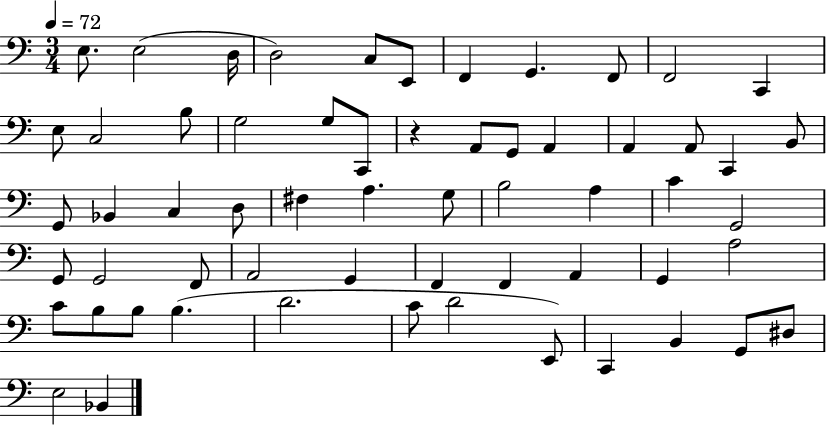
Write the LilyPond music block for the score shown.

{
  \clef bass
  \numericTimeSignature
  \time 3/4
  \key c \major
  \tempo 4 = 72
  e8. e2( d16 | d2) c8 e,8 | f,4 g,4. f,8 | f,2 c,4 | \break e8 c2 b8 | g2 g8 c,8 | r4 a,8 g,8 a,4 | a,4 a,8 c,4 b,8 | \break g,8 bes,4 c4 d8 | fis4 a4. g8 | b2 a4 | c'4 g,2 | \break g,8 g,2 f,8 | a,2 g,4 | f,4 f,4 a,4 | g,4 a2 | \break c'8 b8 b8 b4.( | d'2. | c'8 d'2 e,8) | c,4 b,4 g,8 dis8 | \break e2 bes,4 | \bar "|."
}